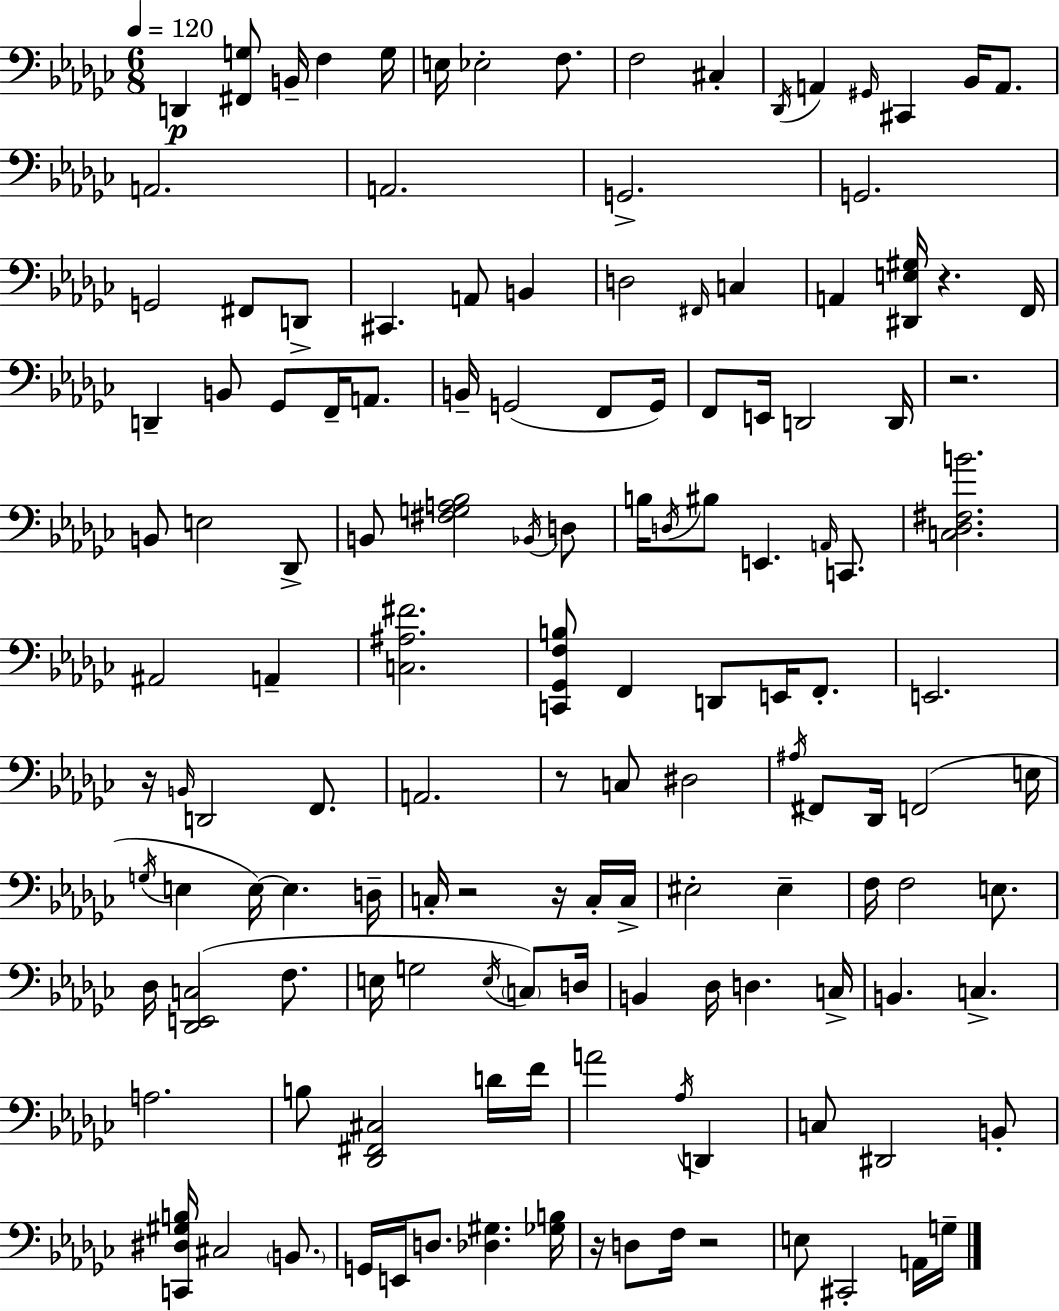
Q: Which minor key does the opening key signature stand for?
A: Eb minor